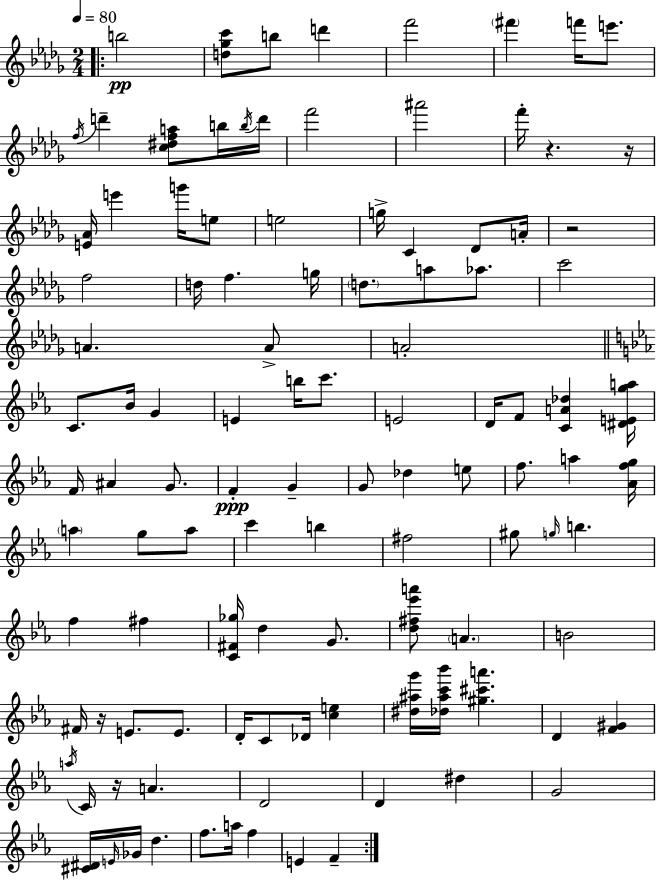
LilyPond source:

{
  \clef treble
  \numericTimeSignature
  \time 2/4
  \key bes \minor
  \tempo 4 = 80
  \repeat volta 2 { \bar ".|:" b''2\pp | <d'' ges'' c'''>8 b''8 d'''4 | f'''2 | \parenthesize fis'''4 f'''16 e'''8. | \break \acciaccatura { f''16 } d'''4-- <c'' dis'' f'' a''>8 b''16 \acciaccatura { b''16 } d'''16 | f'''2 | ais'''2 | f'''16-. r4. r16 | \break <e' aes'>16 e'''4 g'''16 e''8 | e''2 | g''16-> c'4 des'8 a'16-. | r2 | \break f''2 | d''16 f''4. g''16 | \parenthesize d''8. a''8 aes''8. | c'''2 | \break a'4. a'8-> | a'2-. | \bar "||" \break \key ees \major c'8. bes'16 g'4 | e'4 b''16 c'''8. | e'2 | d'16 f'8 <c' a' des''>4 <dis' e' g'' a''>16 | \break f'16 ais'4 g'8. | f'4-.\ppp g'4-- | g'8 des''4 e''8 | f''8. a''4 <aes' f'' g''>16 | \break \parenthesize a''4 g''8 a''8 | c'''4 b''4 | fis''2 | gis''8 \grace { g''16 } b''4. | \break f''4 fis''4 | <c' fis' ges''>16 d''4 g'8. | <d'' fis'' ees''' a'''>8 \parenthesize a'4. | b'2 | \break fis'16 r16 e'8. e'8. | d'16-. c'8 des'16 <c'' e''>4 | <dis'' ais'' g'''>16 <des'' ais'' c''' bes'''>16 <gis'' cis''' a'''>4. | d'4 <f' gis'>4 | \break \acciaccatura { a''16 } c'16 r16 a'4. | d'2 | d'4 dis''4 | g'2 | \break <cis' dis'>16 \grace { e'16 } ges'16 d''4. | f''8. a''16 f''4 | e'4 f'4-- | }
}